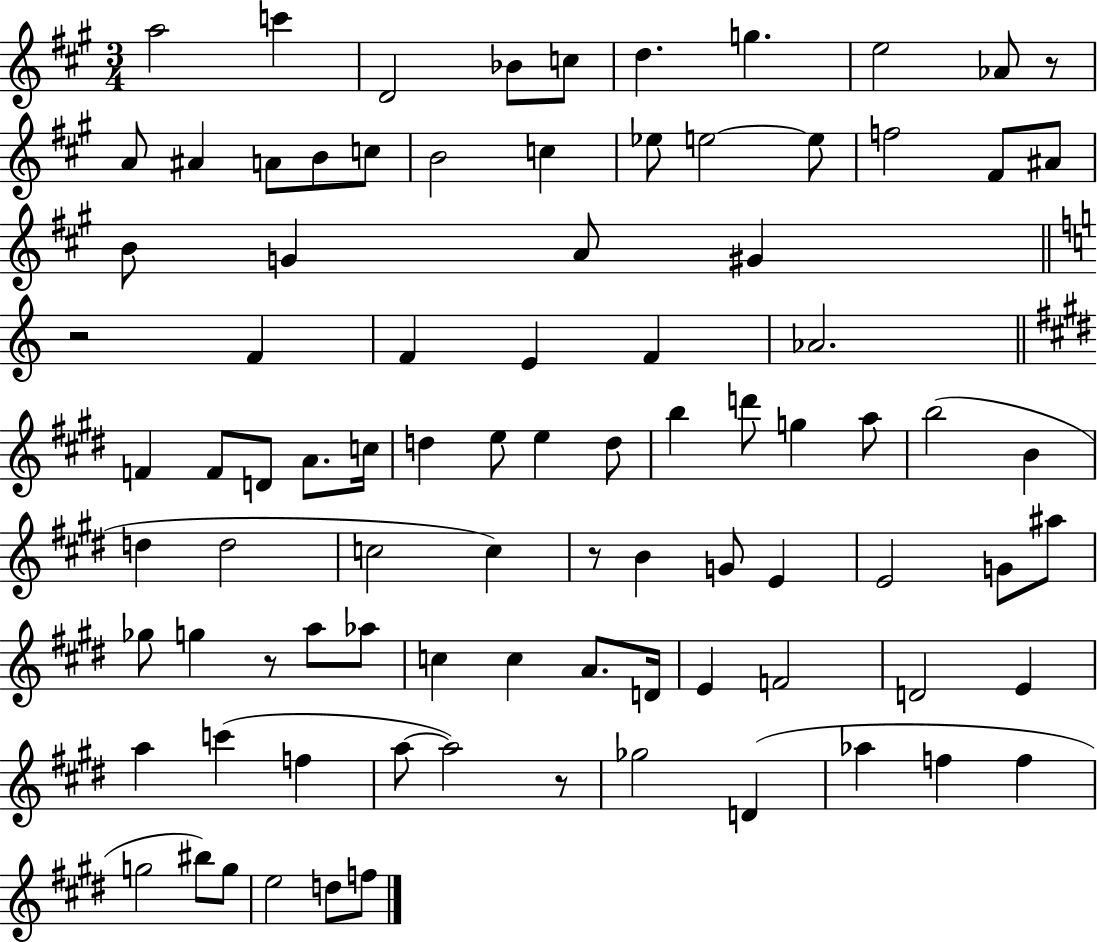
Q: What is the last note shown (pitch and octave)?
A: F5